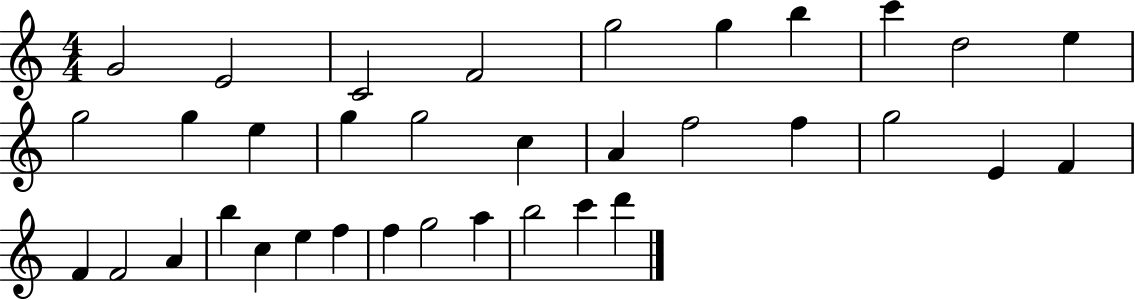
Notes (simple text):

G4/h E4/h C4/h F4/h G5/h G5/q B5/q C6/q D5/h E5/q G5/h G5/q E5/q G5/q G5/h C5/q A4/q F5/h F5/q G5/h E4/q F4/q F4/q F4/h A4/q B5/q C5/q E5/q F5/q F5/q G5/h A5/q B5/h C6/q D6/q